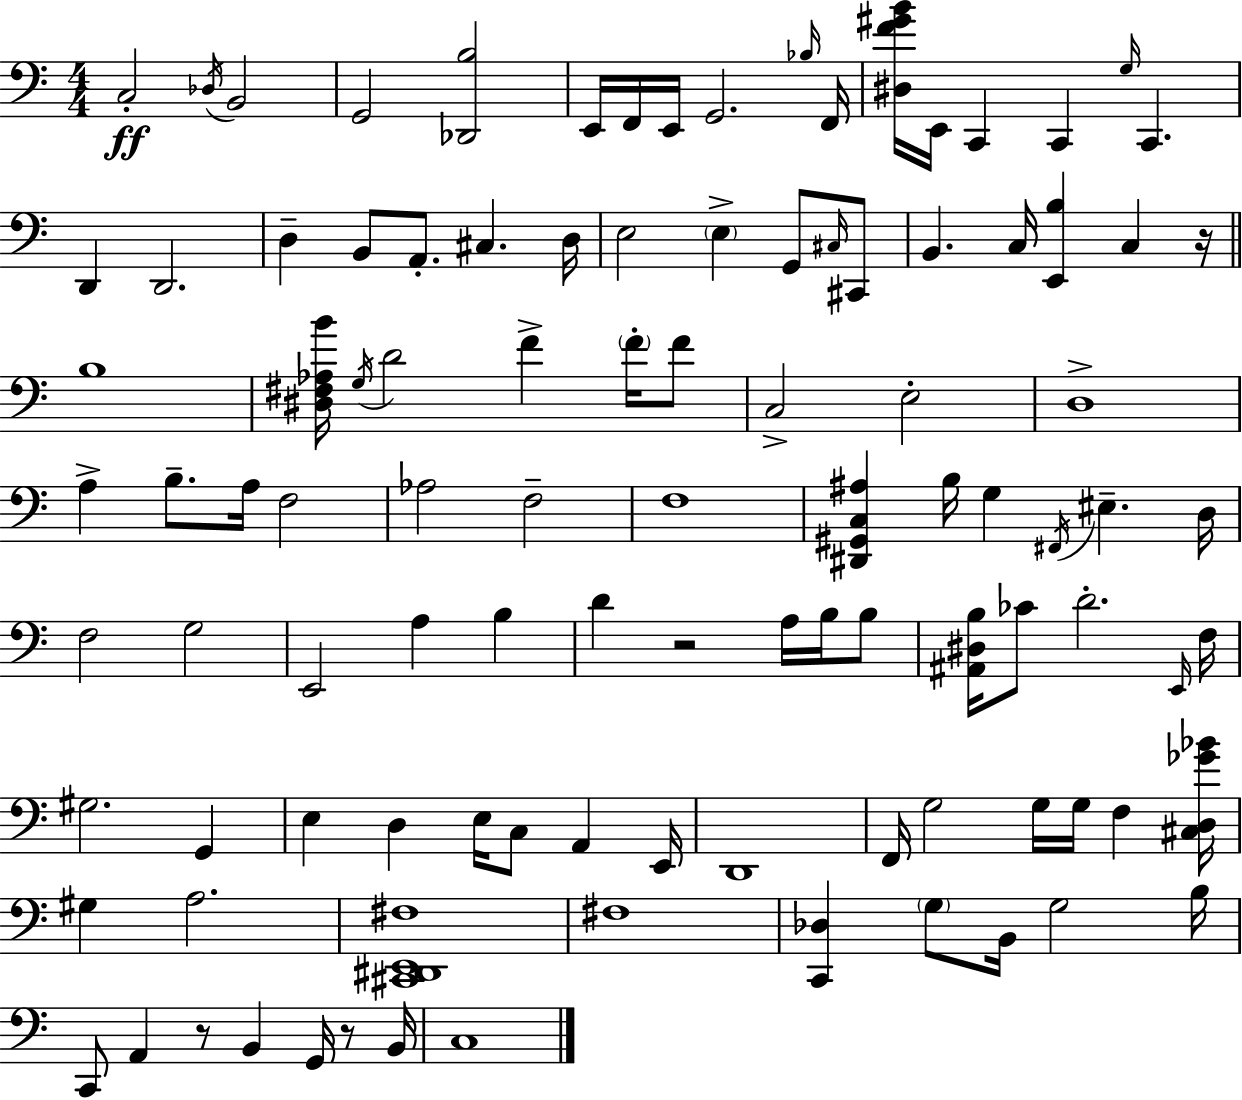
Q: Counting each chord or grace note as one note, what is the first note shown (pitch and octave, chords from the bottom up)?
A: C3